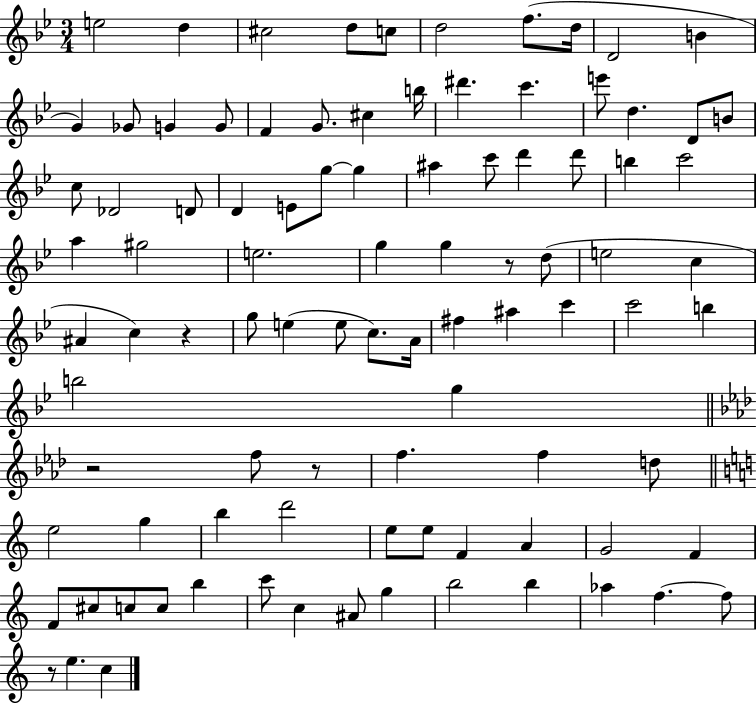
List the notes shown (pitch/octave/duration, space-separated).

E5/h D5/q C#5/h D5/e C5/e D5/h F5/e. D5/s D4/h B4/q G4/q Gb4/e G4/q G4/e F4/q G4/e. C#5/q B5/s D#6/q. C6/q. E6/e D5/q. D4/e B4/e C5/e Db4/h D4/e D4/q E4/e G5/e G5/q A#5/q C6/e D6/q D6/e B5/q C6/h A5/q G#5/h E5/h. G5/q G5/q R/e D5/e E5/h C5/q A#4/q C5/q R/q G5/e E5/q E5/e C5/e. A4/s F#5/q A#5/q C6/q C6/h B5/q B5/h G5/q R/h F5/e R/e F5/q. F5/q D5/e E5/h G5/q B5/q D6/h E5/e E5/e F4/q A4/q G4/h F4/q F4/e C#5/e C5/e C5/e B5/q C6/e C5/q A#4/e G5/q B5/h B5/q Ab5/q F5/q. F5/e R/e E5/q. C5/q